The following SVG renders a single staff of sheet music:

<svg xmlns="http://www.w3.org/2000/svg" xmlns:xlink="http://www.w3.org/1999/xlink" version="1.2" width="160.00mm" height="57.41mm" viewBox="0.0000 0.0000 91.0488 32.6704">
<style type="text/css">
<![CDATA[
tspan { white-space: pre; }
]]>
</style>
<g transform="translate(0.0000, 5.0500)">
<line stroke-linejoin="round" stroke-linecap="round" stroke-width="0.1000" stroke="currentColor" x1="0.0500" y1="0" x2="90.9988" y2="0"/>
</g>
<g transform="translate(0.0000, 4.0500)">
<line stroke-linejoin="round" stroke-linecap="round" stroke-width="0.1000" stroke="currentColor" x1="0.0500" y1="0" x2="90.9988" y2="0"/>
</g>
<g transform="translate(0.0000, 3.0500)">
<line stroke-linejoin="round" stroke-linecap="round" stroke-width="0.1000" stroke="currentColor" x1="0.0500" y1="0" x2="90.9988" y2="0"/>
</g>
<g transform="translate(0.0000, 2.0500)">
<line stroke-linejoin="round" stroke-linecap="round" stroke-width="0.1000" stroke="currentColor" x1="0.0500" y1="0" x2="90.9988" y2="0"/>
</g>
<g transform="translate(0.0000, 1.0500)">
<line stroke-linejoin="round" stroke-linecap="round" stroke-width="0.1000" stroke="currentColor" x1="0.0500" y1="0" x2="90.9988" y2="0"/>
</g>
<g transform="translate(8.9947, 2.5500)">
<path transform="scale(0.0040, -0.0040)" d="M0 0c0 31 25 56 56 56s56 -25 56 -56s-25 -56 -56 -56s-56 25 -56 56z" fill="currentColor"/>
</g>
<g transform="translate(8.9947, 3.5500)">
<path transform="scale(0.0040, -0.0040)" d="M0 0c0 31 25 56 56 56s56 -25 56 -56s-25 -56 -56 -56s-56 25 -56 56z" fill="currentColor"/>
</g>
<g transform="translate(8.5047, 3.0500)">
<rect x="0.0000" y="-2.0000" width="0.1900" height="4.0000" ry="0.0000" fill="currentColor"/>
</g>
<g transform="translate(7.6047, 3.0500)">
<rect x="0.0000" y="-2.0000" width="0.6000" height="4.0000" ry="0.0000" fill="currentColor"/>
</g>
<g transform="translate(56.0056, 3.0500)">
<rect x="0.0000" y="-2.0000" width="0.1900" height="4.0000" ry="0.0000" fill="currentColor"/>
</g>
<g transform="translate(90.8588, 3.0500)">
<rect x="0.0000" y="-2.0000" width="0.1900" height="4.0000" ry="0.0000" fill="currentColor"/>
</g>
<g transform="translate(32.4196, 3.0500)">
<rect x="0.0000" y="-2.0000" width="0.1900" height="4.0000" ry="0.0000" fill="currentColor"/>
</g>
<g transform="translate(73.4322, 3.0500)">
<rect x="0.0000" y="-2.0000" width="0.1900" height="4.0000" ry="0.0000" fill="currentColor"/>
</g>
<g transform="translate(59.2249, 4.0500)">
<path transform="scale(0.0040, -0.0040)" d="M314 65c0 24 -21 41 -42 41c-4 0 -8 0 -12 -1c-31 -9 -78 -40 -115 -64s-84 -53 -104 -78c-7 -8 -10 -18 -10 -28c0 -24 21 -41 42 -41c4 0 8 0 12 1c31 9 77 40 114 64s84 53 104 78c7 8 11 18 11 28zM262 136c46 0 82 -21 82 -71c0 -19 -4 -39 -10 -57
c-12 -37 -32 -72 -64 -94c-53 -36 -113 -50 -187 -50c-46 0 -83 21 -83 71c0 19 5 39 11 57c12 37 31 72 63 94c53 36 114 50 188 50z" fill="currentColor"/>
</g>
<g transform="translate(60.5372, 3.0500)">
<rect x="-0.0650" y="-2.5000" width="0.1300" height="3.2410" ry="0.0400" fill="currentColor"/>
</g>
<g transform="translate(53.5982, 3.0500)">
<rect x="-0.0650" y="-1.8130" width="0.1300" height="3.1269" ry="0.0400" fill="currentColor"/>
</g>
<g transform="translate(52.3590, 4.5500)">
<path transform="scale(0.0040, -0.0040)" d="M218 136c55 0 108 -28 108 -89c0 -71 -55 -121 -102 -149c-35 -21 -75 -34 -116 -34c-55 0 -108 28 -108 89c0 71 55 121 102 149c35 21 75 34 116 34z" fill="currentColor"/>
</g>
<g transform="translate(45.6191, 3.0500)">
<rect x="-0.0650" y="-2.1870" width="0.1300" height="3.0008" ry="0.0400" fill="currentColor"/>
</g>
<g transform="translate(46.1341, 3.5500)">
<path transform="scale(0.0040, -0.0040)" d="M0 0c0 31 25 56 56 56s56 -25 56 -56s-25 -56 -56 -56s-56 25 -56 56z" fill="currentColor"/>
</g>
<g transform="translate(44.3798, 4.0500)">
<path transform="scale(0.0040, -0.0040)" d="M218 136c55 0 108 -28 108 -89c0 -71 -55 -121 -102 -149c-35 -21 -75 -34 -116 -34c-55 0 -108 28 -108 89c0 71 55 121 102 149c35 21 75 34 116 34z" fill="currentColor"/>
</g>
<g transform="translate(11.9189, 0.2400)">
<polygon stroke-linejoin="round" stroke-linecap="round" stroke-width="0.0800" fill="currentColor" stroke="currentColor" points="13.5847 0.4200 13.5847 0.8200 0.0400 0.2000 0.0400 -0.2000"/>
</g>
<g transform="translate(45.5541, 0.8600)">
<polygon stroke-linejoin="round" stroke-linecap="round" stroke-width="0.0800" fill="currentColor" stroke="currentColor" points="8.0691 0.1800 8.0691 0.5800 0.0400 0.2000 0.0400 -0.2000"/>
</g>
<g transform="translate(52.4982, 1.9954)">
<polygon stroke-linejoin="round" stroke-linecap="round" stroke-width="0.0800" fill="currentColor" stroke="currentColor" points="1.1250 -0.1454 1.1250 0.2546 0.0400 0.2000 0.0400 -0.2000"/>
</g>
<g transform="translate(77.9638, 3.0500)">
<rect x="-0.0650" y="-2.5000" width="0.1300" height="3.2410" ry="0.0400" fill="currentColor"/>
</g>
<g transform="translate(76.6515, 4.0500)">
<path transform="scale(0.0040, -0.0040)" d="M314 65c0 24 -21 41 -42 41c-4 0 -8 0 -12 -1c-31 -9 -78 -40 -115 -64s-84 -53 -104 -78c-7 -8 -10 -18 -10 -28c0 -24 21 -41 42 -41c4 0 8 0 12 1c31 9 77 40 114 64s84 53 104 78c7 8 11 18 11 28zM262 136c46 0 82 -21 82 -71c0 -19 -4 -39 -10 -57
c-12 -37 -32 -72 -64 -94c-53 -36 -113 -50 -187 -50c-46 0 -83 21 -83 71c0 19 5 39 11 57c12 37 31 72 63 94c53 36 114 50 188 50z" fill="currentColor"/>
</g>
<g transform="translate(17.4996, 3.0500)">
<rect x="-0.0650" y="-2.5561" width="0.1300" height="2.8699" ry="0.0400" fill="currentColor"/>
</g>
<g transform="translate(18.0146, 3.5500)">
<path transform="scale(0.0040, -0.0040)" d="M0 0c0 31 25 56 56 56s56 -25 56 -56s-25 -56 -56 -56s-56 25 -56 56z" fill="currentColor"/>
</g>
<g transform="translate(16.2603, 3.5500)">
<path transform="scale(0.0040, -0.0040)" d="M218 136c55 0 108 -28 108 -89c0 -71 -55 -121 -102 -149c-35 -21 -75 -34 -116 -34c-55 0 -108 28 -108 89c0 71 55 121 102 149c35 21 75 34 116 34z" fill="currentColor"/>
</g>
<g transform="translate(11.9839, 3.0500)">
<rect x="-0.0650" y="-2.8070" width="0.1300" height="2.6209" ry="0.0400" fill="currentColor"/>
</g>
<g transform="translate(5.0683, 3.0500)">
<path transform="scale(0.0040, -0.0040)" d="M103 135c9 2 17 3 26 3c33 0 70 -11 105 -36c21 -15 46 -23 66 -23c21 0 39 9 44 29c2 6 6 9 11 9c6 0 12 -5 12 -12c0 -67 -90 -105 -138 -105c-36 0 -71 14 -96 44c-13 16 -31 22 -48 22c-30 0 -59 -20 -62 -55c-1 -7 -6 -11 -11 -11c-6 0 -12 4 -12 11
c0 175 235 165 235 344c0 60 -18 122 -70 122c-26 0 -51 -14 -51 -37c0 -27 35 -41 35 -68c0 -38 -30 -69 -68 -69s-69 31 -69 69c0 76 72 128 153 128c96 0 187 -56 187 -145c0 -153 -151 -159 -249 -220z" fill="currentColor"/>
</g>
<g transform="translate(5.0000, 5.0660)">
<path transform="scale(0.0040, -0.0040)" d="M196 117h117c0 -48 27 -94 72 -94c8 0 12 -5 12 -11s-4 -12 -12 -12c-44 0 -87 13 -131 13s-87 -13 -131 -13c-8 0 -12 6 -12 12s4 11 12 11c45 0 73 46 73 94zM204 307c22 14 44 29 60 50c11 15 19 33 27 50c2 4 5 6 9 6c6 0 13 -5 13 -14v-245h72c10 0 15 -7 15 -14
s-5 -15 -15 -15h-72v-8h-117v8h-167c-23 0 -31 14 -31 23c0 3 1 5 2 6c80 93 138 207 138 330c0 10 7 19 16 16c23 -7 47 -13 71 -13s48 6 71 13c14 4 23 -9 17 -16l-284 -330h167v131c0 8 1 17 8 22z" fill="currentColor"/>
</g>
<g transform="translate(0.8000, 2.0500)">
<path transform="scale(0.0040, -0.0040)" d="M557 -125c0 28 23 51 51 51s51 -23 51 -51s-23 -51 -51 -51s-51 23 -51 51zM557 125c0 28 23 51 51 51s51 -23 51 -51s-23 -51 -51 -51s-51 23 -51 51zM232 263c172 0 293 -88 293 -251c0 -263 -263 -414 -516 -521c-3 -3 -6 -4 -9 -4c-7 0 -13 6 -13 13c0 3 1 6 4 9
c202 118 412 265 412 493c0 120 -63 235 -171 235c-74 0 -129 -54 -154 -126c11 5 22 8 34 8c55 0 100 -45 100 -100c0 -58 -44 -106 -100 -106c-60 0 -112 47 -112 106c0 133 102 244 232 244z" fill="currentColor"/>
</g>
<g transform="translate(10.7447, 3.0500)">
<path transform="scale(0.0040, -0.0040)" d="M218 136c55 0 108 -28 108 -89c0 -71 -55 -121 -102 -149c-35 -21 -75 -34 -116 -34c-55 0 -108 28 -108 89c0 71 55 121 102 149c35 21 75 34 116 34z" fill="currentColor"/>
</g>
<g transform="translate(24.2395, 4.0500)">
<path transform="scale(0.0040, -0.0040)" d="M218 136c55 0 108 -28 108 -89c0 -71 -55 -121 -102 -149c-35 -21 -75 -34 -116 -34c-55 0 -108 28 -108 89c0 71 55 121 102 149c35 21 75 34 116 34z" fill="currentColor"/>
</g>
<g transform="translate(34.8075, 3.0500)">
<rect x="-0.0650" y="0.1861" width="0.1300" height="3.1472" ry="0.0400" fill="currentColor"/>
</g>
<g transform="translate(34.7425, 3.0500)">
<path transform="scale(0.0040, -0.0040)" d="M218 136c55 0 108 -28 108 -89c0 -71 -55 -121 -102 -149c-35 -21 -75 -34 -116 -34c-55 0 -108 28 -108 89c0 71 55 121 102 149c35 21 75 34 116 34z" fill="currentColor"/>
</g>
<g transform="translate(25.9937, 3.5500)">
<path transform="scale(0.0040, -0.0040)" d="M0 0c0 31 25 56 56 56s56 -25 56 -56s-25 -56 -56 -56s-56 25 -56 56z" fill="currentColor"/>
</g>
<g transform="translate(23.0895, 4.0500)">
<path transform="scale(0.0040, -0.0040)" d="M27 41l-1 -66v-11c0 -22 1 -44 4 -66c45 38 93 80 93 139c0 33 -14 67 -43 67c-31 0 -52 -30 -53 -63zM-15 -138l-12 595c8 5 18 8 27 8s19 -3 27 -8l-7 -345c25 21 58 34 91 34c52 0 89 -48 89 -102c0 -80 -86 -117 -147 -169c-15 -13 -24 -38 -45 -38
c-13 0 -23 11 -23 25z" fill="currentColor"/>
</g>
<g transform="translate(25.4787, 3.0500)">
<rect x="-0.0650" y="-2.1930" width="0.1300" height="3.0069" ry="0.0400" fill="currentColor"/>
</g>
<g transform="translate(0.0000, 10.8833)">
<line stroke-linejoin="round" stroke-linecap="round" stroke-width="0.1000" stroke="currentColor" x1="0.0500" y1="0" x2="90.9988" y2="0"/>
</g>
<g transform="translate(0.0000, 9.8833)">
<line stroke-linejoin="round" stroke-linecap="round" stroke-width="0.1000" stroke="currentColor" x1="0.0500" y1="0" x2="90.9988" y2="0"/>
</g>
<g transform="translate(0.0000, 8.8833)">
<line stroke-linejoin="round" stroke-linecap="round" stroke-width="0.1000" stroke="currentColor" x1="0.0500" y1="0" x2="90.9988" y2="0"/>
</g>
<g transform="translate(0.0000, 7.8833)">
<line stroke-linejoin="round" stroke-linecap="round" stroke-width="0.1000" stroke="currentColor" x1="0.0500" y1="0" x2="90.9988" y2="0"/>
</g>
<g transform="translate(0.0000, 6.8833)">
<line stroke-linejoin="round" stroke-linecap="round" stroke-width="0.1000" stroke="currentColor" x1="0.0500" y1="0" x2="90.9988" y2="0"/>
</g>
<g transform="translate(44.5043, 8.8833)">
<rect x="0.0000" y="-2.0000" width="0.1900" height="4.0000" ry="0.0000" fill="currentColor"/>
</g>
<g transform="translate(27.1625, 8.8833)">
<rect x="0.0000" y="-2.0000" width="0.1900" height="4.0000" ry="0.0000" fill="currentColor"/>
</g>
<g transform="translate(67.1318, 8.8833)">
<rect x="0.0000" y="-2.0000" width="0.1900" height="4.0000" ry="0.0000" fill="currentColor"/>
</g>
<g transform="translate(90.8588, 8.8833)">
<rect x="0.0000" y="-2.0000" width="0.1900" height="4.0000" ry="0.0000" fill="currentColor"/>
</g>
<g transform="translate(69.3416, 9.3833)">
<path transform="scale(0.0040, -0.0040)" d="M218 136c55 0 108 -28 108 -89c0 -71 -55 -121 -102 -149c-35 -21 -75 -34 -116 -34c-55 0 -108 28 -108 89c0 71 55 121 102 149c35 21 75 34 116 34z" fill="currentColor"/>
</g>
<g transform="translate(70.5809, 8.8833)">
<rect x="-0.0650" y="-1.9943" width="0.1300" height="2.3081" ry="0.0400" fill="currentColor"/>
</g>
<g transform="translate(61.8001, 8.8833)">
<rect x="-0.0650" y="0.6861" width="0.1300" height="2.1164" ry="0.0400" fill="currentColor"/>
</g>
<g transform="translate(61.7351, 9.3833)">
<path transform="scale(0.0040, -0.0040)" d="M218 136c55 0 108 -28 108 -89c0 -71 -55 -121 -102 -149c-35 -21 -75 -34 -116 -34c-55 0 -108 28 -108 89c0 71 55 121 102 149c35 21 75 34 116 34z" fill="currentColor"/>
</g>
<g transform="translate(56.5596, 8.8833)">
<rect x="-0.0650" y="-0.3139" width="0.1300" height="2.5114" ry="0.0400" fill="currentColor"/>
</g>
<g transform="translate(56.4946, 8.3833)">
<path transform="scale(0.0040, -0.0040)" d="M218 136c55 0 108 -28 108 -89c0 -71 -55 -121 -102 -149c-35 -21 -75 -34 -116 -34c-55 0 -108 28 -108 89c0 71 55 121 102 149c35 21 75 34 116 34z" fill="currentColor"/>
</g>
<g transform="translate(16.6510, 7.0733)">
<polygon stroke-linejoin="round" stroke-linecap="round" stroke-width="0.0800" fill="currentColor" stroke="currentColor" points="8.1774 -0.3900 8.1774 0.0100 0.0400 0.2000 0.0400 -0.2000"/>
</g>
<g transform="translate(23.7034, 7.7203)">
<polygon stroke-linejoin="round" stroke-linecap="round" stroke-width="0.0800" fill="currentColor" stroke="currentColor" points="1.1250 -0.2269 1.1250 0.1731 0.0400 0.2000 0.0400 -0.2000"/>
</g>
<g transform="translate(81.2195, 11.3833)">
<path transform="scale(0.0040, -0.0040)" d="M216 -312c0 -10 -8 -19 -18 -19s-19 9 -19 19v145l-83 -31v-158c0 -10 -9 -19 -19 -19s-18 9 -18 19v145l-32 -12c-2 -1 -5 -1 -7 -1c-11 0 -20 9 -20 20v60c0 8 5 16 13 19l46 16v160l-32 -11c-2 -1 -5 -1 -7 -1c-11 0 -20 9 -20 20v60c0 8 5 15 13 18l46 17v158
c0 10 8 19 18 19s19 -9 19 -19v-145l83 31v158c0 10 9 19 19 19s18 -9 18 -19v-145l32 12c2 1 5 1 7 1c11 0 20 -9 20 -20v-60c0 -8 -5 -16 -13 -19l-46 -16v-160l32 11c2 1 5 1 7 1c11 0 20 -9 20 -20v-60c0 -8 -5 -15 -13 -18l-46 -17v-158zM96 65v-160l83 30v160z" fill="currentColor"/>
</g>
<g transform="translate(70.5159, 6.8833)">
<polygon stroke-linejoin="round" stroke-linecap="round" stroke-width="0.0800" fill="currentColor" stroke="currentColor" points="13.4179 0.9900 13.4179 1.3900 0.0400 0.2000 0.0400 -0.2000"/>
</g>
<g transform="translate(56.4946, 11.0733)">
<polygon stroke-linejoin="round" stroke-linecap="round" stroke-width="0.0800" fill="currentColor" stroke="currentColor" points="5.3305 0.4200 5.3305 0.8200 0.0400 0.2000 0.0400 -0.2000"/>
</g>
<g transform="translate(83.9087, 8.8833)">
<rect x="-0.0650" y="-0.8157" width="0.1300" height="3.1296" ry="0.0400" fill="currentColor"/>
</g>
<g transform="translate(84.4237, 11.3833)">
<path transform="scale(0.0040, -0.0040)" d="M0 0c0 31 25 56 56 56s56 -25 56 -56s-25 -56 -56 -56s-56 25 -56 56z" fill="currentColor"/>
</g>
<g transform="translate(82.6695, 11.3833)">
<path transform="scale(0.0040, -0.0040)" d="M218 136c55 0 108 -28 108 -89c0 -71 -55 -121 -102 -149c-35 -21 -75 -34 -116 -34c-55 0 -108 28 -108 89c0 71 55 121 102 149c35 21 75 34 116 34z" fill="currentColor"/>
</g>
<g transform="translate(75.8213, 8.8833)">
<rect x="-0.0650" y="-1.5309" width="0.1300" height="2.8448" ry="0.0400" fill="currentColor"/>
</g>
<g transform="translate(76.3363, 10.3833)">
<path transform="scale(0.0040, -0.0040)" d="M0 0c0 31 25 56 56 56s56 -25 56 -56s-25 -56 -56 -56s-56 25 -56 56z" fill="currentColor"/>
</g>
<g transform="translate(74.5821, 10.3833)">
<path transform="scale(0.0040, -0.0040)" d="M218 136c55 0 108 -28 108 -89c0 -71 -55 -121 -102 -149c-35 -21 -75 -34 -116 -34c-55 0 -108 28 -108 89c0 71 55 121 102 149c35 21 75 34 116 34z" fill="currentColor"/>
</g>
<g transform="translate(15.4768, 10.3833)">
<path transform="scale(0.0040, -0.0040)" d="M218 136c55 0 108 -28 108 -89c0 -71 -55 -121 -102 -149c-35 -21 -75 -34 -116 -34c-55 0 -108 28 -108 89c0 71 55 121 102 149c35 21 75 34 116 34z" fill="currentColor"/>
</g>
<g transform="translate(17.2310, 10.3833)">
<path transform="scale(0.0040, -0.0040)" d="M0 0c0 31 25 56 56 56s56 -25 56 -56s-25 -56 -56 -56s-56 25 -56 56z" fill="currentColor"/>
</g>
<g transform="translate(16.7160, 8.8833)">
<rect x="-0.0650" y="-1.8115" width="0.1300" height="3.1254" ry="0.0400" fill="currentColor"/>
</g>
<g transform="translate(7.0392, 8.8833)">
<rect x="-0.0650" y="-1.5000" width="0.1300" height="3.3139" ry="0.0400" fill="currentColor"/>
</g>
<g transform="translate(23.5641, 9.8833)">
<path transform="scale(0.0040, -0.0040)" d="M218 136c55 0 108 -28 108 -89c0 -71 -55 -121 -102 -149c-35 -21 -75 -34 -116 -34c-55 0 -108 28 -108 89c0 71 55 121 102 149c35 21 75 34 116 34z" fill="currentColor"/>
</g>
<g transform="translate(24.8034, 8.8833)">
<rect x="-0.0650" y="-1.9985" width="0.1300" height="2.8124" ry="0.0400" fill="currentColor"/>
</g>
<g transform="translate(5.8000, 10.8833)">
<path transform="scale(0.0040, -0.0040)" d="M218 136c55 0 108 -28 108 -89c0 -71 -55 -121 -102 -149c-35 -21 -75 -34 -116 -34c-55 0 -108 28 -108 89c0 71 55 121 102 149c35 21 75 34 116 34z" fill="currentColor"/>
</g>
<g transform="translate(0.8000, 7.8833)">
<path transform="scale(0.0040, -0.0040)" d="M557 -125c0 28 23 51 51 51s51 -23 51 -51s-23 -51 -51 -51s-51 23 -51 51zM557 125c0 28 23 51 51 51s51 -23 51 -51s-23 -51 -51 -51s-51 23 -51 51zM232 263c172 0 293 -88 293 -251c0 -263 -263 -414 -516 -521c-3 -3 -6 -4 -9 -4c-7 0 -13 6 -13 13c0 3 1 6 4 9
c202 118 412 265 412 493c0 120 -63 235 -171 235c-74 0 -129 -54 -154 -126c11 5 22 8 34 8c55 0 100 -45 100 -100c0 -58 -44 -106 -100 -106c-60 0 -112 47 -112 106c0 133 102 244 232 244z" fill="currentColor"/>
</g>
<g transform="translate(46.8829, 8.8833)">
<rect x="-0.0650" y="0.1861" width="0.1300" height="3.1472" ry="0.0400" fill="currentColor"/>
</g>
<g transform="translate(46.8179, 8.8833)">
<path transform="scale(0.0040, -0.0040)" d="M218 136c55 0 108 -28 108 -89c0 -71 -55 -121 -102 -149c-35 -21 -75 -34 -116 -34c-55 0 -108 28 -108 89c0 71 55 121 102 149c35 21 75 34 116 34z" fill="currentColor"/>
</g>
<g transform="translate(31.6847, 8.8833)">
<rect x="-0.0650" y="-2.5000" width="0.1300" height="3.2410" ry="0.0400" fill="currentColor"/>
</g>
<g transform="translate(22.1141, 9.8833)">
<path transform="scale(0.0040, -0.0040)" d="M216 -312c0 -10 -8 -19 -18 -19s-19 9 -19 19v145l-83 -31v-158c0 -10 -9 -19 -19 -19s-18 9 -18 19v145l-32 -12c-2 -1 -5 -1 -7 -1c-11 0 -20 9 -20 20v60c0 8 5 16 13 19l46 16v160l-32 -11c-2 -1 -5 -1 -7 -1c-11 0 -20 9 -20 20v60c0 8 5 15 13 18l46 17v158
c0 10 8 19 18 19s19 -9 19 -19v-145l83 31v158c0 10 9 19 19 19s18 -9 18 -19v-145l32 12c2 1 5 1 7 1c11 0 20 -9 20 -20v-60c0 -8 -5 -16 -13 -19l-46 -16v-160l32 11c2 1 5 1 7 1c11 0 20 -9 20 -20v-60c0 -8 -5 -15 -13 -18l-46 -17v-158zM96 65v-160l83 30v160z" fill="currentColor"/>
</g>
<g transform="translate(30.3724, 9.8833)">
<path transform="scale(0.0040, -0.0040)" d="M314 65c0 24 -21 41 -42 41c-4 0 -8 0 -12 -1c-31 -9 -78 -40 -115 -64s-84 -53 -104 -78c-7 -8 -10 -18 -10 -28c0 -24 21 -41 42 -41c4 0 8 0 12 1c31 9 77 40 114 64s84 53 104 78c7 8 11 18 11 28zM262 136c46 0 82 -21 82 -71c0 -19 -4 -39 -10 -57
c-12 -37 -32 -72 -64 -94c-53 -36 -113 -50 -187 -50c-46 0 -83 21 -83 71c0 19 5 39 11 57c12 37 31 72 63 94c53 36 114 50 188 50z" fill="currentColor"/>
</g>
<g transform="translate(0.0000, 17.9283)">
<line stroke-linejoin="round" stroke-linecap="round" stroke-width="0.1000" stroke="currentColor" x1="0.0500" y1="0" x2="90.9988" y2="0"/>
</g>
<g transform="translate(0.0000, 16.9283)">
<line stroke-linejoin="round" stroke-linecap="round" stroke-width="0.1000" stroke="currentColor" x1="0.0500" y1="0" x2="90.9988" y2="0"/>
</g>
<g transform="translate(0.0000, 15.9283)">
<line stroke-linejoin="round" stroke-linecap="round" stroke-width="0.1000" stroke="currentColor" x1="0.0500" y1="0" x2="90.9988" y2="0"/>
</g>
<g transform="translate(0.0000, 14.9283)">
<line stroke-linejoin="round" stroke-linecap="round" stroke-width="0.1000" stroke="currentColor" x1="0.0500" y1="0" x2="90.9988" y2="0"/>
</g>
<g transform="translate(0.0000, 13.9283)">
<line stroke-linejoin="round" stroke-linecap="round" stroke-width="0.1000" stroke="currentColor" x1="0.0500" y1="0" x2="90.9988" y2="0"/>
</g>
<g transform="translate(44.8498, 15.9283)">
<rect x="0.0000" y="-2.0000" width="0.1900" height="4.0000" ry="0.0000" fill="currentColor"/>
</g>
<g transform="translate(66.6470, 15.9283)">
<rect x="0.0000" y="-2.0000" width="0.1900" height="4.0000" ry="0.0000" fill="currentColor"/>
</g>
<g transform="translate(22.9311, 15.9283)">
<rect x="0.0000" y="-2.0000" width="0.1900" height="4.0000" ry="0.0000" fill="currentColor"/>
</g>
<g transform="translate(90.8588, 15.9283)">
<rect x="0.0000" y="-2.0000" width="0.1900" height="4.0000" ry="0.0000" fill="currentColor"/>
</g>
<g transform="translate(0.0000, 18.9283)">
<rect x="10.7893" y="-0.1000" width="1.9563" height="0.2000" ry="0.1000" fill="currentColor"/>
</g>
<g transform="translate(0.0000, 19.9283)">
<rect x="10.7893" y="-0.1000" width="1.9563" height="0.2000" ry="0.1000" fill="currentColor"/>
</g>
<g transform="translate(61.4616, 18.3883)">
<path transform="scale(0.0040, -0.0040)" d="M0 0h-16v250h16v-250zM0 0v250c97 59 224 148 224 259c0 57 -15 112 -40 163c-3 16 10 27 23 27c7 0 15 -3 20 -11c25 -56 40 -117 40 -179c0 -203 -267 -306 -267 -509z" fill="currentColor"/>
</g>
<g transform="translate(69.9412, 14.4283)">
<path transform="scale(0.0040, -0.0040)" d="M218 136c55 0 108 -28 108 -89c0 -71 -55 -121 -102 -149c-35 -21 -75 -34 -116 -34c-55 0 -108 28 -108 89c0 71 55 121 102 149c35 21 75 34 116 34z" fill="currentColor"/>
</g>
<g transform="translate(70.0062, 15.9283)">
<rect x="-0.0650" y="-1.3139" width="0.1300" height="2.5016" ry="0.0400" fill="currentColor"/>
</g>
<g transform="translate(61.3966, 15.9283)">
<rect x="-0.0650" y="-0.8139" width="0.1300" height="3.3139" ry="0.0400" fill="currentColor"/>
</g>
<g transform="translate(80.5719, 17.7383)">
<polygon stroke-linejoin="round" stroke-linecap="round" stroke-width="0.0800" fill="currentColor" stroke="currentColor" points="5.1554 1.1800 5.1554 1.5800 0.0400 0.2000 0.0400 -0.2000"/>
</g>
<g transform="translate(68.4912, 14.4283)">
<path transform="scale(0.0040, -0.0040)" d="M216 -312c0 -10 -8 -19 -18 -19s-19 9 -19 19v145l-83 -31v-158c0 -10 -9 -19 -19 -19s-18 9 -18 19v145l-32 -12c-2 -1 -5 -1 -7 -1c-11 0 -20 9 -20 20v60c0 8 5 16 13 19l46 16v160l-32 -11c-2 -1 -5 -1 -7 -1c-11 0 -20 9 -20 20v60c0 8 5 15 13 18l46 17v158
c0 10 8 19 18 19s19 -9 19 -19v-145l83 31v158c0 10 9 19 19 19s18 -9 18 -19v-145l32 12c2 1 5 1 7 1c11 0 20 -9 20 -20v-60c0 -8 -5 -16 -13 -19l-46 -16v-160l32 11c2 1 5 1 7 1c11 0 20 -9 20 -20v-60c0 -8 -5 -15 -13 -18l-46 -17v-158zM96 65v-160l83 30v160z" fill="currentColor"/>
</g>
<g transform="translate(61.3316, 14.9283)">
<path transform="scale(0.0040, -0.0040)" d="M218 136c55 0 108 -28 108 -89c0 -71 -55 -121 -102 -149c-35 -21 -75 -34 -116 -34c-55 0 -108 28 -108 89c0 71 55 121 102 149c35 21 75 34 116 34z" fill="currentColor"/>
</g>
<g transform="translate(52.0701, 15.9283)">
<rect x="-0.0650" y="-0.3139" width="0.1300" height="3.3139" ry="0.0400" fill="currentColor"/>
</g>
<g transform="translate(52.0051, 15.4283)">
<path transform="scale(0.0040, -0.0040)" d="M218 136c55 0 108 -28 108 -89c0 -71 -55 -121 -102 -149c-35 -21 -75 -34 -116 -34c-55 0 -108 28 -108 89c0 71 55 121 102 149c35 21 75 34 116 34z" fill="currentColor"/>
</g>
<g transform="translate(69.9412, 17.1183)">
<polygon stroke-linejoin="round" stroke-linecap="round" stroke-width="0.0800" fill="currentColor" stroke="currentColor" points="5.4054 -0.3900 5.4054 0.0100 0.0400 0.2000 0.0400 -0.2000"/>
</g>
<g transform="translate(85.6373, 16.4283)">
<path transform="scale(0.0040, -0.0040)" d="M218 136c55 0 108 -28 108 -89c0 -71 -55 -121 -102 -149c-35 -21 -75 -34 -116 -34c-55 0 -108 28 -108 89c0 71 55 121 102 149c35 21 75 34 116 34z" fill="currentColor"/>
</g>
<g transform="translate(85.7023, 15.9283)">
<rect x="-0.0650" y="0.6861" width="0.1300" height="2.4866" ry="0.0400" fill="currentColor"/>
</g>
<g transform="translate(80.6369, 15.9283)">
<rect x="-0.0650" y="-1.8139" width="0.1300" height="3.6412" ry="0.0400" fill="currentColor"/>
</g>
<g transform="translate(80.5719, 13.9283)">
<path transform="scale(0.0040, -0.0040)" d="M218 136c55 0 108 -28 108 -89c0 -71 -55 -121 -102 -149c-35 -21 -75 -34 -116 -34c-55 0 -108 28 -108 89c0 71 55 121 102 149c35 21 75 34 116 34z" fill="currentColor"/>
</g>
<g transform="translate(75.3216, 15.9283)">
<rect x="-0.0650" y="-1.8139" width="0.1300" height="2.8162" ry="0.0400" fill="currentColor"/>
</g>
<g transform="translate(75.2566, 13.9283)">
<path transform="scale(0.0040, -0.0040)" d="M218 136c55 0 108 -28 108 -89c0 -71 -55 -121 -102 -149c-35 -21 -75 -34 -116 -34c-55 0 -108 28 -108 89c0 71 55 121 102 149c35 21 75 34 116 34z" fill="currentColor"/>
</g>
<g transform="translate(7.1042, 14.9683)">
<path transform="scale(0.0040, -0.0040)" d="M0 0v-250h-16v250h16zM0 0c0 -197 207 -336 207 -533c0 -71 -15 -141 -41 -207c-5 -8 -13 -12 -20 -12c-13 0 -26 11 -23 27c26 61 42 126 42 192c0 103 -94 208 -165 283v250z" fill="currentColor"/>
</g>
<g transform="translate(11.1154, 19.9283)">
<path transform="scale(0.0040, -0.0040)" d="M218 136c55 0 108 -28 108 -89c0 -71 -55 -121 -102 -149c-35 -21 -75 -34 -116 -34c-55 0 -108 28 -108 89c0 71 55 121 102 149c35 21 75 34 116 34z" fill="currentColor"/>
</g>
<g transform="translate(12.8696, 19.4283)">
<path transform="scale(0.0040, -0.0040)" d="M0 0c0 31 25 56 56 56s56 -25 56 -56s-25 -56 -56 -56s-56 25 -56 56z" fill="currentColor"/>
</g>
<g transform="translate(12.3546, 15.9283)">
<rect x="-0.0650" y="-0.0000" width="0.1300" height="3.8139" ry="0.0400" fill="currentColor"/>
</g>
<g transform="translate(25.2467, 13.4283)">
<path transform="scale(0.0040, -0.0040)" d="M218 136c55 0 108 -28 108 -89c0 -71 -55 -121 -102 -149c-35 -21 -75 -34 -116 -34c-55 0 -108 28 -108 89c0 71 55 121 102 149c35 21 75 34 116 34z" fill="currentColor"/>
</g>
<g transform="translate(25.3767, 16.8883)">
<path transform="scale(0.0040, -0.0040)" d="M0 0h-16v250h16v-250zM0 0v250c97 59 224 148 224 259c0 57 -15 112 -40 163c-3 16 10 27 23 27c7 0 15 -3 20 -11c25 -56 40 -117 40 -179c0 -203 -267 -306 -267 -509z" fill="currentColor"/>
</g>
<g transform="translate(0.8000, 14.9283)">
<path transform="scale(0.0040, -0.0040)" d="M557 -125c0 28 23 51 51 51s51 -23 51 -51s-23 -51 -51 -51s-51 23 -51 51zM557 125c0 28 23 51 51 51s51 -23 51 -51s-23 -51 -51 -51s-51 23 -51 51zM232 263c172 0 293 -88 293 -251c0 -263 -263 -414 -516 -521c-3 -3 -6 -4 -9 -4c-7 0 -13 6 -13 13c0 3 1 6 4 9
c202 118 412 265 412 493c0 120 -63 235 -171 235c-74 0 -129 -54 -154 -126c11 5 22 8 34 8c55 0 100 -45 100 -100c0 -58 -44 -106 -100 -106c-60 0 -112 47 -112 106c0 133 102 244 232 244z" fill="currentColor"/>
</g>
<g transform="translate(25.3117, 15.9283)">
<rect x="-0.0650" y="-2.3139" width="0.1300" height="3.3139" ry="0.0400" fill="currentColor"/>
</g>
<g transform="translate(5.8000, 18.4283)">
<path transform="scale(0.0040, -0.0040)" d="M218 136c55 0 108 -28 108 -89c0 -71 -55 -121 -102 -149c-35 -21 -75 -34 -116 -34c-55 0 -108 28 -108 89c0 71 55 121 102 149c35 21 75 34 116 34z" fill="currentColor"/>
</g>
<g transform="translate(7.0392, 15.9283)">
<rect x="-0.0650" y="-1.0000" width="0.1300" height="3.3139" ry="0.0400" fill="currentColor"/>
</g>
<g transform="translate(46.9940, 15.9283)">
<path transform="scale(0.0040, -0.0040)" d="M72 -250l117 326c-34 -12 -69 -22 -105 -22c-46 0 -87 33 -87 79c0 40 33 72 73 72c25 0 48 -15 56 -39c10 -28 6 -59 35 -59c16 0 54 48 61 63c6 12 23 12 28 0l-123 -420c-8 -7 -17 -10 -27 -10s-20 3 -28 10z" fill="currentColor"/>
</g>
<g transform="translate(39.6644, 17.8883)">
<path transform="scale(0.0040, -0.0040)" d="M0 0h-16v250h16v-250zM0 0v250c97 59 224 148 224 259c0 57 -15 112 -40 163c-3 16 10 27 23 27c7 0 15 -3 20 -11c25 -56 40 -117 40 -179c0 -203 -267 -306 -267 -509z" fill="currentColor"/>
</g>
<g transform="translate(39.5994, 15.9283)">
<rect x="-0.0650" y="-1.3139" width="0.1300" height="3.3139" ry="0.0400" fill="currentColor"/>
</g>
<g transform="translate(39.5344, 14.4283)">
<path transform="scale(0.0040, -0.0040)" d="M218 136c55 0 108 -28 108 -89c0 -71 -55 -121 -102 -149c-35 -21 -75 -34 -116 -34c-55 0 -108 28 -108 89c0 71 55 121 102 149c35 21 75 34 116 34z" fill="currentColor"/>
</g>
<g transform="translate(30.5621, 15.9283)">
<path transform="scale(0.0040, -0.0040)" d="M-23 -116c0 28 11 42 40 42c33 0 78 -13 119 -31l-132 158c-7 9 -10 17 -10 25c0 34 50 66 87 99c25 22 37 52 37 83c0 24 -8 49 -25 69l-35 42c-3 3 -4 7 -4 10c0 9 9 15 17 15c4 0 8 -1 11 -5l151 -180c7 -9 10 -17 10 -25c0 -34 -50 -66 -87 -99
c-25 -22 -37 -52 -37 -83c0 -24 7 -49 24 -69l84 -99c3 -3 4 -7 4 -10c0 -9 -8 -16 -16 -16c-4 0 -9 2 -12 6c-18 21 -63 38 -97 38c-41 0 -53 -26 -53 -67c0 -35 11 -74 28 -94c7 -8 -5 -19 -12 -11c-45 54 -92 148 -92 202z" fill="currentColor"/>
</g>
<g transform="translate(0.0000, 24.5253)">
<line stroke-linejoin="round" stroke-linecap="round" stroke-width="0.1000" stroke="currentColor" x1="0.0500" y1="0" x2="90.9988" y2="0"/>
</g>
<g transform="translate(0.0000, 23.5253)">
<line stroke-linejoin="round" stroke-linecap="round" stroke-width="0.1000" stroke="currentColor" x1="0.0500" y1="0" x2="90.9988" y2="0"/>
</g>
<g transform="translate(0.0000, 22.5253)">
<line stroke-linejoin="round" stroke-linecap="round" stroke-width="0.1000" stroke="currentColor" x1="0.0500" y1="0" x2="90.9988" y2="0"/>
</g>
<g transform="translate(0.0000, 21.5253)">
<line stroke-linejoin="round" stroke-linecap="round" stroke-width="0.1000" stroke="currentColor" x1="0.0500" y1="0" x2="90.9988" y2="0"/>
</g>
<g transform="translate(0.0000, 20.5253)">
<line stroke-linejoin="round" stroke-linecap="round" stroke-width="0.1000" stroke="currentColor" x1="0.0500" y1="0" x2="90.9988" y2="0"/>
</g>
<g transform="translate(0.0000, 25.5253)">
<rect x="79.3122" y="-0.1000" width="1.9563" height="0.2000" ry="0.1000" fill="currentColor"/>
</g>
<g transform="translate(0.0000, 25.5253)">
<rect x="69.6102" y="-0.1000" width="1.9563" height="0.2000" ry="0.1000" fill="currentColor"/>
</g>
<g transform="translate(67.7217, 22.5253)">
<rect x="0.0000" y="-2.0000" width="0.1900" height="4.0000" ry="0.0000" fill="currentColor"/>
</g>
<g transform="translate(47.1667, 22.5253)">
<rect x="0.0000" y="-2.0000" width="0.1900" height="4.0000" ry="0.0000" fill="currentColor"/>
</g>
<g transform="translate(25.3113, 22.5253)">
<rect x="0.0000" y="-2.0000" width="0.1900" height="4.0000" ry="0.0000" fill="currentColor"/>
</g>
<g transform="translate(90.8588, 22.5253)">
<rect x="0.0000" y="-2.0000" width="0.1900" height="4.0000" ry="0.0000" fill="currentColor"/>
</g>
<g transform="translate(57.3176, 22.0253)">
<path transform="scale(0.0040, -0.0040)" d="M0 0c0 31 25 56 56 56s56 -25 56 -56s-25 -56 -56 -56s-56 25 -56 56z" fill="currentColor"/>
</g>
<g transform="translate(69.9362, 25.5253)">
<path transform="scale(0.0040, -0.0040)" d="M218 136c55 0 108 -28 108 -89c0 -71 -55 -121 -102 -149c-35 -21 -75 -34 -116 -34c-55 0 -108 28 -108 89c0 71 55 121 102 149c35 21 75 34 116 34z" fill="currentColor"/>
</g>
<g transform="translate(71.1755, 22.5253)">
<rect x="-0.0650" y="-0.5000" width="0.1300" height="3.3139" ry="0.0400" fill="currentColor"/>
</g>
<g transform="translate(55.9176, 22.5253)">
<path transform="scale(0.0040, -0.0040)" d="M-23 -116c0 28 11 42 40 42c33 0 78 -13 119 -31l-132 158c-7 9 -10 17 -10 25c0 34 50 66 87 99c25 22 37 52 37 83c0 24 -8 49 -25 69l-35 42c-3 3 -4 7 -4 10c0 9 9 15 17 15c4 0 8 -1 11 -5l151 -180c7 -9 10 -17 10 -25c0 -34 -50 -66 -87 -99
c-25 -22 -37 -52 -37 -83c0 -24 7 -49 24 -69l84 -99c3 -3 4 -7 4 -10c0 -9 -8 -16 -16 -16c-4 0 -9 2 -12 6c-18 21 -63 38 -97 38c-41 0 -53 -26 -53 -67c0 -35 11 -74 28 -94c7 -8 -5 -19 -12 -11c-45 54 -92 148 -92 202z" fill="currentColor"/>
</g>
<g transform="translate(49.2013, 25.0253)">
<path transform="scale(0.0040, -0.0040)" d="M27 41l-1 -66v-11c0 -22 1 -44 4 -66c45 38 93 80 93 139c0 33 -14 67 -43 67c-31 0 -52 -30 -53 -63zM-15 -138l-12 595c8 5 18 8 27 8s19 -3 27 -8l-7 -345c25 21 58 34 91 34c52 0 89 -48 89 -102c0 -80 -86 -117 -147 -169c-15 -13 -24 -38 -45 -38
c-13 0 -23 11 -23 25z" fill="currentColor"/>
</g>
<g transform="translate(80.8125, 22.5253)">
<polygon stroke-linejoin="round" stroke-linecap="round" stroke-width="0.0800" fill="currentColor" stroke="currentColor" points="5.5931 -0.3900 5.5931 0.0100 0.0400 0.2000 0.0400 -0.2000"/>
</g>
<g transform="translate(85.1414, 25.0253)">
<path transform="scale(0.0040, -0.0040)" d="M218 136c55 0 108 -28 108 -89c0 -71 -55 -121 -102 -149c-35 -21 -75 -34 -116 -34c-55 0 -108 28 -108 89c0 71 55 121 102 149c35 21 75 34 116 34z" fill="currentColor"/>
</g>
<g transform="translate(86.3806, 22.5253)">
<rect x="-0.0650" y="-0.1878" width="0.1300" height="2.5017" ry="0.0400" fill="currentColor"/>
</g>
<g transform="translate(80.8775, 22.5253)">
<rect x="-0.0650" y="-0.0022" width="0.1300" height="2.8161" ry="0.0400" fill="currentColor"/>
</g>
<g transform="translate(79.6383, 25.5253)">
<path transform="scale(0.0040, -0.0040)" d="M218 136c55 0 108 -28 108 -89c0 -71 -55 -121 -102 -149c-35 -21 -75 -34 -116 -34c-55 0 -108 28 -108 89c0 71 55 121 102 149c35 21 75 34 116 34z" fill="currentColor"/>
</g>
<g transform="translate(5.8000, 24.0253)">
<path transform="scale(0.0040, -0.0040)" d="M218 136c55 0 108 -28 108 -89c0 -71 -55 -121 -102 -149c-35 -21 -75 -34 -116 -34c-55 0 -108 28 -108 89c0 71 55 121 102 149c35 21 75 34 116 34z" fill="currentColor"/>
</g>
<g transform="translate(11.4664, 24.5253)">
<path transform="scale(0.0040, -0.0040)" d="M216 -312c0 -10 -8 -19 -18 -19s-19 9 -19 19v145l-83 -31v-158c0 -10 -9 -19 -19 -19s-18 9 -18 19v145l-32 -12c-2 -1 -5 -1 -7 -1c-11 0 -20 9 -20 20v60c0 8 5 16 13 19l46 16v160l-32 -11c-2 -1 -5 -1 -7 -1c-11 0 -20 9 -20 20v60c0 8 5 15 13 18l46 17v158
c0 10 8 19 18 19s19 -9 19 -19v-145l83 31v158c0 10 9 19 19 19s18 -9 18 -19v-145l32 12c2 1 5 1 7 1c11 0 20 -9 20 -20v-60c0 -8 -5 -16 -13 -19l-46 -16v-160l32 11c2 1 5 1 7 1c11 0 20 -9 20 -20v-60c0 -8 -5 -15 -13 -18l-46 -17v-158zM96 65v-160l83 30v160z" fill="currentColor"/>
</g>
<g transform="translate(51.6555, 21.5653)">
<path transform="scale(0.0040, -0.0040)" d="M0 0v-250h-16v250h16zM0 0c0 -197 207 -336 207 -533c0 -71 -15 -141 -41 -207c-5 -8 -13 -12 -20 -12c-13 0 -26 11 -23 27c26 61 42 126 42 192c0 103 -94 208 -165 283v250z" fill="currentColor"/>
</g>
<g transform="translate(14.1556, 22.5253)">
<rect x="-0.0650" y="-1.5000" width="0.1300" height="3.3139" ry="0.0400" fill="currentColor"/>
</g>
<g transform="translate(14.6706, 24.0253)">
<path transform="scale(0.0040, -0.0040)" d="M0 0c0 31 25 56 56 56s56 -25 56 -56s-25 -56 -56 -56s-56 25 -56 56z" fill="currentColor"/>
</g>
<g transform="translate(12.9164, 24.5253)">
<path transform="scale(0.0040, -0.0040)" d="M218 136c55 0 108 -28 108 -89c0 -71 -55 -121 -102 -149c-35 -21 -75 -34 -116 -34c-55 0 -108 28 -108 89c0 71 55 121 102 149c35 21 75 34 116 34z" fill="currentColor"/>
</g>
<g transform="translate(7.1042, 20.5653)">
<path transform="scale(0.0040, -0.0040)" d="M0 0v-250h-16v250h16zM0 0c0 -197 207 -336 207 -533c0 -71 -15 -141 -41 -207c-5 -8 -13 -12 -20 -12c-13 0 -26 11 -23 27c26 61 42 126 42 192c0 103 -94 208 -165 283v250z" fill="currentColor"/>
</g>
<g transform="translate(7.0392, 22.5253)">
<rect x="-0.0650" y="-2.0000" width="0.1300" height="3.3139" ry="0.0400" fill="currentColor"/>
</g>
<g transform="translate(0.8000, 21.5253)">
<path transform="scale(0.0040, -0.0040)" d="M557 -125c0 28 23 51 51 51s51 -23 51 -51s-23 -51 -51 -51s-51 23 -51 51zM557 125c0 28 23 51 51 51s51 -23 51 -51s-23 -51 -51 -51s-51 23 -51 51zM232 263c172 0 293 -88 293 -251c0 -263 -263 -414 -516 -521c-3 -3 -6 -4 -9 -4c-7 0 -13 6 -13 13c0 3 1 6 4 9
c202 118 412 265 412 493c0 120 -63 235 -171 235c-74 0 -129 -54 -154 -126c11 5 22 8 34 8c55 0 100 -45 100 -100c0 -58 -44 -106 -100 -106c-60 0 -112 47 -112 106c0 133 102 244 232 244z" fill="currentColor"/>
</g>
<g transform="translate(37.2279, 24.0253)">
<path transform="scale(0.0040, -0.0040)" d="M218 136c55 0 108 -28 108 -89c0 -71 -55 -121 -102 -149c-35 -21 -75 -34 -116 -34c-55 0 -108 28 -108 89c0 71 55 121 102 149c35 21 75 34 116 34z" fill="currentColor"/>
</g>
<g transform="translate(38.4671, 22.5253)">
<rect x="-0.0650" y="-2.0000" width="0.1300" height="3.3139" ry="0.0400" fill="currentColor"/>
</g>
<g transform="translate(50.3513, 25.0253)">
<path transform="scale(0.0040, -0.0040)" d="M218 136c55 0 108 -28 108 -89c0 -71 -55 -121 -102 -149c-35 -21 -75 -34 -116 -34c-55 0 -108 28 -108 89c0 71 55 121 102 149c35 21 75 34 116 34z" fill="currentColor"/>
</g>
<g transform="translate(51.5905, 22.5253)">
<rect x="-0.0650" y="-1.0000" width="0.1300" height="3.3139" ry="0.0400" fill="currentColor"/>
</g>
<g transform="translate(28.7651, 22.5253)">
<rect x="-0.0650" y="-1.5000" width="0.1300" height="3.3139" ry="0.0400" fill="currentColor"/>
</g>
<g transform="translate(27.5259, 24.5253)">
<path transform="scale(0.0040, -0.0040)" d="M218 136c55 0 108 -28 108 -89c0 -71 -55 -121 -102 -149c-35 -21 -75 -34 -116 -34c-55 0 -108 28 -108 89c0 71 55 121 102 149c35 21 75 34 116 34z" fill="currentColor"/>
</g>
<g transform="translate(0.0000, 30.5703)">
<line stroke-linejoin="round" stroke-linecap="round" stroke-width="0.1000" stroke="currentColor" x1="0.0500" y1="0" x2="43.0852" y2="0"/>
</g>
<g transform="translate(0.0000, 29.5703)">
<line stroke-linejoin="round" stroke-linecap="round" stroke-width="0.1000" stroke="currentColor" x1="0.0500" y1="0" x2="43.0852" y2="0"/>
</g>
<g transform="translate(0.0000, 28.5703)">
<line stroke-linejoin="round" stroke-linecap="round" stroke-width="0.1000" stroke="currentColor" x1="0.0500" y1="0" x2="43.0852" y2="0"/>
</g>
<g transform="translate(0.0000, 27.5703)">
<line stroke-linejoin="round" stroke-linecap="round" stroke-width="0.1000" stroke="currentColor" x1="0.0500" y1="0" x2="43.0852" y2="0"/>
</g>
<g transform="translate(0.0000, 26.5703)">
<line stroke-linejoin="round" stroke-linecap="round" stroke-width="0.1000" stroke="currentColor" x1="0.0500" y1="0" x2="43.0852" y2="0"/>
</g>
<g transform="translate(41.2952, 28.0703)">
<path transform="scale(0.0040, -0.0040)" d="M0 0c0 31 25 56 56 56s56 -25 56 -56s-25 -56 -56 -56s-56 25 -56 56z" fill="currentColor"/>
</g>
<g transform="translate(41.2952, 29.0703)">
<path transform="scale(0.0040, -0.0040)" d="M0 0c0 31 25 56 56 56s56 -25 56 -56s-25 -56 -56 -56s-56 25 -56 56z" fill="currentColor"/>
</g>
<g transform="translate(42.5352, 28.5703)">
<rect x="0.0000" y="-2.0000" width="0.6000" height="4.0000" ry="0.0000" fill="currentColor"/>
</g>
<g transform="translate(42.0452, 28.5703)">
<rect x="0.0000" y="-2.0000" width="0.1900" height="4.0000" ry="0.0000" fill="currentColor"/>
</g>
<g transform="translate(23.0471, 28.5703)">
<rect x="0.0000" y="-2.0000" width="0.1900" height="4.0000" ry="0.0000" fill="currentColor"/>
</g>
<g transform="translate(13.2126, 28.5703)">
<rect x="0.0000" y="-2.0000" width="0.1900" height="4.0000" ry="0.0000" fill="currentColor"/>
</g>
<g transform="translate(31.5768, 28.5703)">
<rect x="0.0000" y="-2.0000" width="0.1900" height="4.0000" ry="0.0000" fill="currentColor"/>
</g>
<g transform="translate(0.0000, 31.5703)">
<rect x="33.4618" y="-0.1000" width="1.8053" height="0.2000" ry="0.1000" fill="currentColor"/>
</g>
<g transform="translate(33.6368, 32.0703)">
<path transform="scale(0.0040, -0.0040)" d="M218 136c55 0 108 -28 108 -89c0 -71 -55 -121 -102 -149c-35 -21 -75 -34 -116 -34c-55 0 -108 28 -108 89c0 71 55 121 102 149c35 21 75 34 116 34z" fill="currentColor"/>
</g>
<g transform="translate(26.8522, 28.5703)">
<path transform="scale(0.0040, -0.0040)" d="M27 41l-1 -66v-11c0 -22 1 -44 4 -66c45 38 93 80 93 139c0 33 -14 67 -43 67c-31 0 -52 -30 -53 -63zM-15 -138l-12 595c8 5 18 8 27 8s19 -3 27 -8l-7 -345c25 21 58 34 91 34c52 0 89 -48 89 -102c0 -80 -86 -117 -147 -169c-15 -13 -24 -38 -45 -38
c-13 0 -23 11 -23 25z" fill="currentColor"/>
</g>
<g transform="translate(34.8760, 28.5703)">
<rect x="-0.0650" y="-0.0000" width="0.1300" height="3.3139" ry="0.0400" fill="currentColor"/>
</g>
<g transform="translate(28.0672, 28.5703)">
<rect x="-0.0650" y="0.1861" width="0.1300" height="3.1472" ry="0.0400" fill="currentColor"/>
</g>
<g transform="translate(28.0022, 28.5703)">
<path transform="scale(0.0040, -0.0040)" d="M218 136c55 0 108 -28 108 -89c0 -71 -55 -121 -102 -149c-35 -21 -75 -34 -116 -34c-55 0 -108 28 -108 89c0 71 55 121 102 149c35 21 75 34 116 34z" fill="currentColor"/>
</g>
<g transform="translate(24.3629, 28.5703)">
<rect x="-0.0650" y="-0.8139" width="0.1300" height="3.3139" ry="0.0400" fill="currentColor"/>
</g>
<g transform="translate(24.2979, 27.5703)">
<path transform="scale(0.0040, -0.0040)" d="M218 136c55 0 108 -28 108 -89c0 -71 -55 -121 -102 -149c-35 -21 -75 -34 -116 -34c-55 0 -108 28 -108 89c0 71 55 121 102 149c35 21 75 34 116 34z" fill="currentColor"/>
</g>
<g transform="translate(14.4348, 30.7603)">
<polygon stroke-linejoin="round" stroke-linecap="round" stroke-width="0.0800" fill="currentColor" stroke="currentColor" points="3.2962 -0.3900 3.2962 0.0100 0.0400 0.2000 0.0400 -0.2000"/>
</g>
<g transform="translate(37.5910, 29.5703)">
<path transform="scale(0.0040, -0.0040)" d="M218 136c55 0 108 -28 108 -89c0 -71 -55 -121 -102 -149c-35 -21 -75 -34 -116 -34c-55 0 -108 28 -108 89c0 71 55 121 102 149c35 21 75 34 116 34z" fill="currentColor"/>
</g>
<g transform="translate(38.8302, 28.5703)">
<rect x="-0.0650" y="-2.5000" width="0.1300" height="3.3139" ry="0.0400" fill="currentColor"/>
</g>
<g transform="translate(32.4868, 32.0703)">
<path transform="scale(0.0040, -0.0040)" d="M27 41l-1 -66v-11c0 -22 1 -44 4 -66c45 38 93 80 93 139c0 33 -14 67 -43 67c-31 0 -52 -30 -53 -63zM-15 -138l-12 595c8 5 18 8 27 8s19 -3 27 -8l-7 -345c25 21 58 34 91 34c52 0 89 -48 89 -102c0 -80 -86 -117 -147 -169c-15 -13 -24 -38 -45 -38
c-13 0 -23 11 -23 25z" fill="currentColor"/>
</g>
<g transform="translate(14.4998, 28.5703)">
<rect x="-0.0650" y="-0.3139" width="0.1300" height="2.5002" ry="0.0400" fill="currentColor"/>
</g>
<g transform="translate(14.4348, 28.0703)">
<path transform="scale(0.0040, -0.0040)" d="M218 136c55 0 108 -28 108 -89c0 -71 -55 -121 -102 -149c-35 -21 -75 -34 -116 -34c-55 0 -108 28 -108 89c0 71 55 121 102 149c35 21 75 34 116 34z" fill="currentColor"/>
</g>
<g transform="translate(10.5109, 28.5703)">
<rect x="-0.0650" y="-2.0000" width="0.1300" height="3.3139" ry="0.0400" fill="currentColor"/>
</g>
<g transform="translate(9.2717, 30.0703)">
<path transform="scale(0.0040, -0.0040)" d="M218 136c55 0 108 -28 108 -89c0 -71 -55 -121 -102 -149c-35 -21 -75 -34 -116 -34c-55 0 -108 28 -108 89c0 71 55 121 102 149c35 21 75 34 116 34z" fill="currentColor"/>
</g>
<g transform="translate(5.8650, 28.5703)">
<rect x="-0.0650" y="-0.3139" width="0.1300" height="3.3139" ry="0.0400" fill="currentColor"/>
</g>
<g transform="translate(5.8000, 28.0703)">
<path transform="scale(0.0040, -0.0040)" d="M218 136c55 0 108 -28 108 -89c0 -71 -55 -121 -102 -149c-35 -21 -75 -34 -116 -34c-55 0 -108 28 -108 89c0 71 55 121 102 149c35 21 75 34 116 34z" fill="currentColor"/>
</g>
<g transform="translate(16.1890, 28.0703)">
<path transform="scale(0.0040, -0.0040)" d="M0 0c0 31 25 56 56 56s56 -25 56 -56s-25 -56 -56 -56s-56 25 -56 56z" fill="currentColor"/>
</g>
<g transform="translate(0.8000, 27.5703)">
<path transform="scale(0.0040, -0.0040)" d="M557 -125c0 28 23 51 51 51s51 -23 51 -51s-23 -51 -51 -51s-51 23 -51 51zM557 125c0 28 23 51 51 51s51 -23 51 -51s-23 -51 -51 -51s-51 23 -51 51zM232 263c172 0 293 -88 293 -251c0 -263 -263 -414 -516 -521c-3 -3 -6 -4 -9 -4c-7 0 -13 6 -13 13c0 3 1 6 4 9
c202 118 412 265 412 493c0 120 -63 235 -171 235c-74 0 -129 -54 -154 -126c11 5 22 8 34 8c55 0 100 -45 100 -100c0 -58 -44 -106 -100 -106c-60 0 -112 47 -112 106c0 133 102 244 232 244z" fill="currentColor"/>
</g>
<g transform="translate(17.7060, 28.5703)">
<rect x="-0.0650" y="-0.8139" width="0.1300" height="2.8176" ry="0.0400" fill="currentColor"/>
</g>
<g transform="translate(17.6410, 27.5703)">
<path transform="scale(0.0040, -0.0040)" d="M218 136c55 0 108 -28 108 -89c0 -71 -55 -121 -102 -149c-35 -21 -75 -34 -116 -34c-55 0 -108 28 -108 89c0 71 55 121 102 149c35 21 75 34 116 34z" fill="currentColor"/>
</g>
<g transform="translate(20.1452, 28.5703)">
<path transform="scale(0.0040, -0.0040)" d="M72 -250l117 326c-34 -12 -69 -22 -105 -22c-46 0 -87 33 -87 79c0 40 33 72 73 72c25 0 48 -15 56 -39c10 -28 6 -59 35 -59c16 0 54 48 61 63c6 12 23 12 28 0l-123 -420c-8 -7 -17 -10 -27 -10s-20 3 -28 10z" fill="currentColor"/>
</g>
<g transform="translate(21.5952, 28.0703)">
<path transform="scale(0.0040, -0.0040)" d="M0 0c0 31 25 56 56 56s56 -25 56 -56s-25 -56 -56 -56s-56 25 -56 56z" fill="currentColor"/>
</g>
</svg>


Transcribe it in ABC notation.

X:1
T:
M:2/4
L:1/8
K:C clef=bass
|: D, C,3/2 _B,,3/2 | D,2 B,,3/2 A,,/2 | B,,4 | B,,4 |
G,,2 A,,3/2 ^B,,/2 | B,,4 | D,2 E, C, | C, A,,3/2 ^F,,3/2 |
F,, C,,3 | B, z2 G, | z E,2 F, | ^G, A, A, C, |
A,, ^G,,3 | G,,2 A,,2 | _F,, z3 | E,,2 E,, F,, |
E,2 A,,2 | E,3/2 F, z3/2 | F,2 _D,2 | _D,,2 B,,2 :|